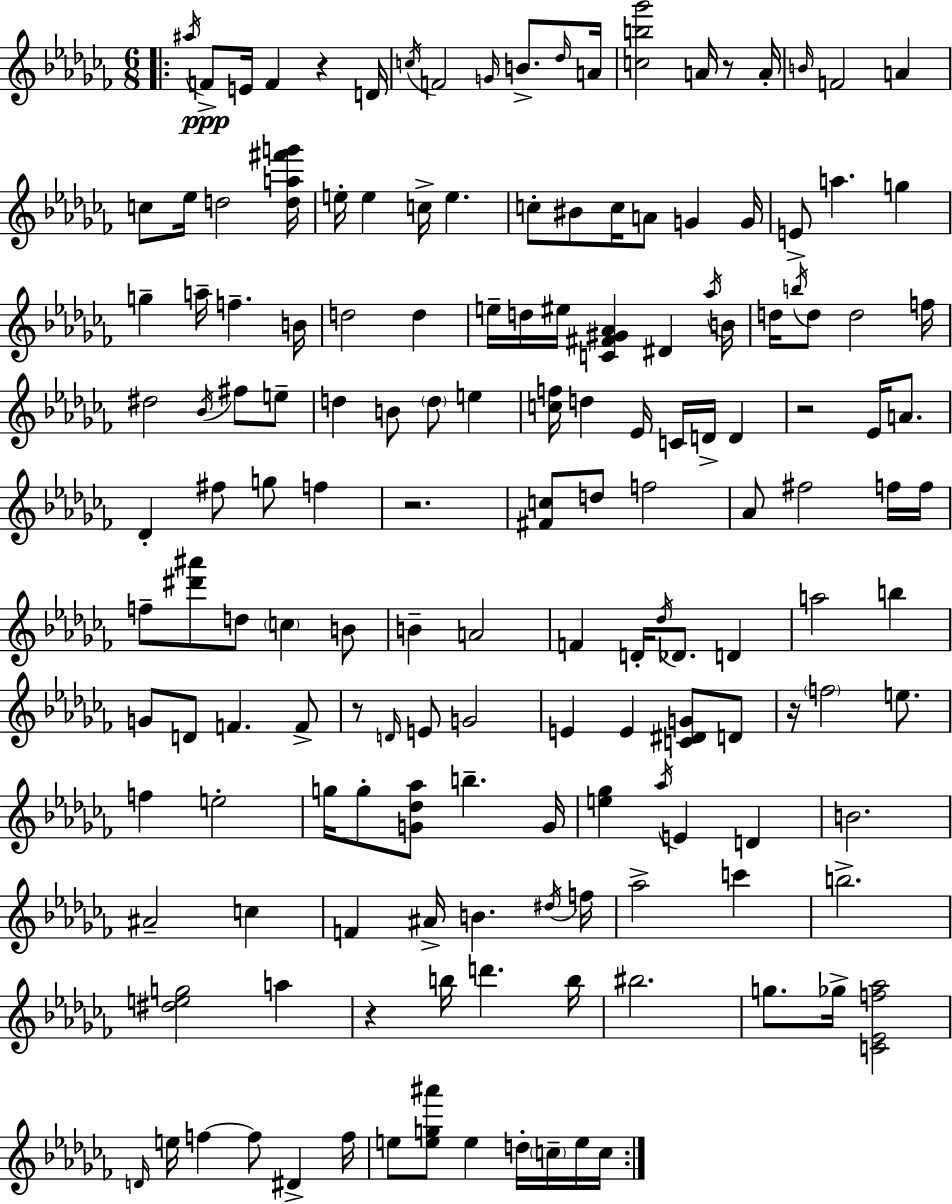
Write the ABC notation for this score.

X:1
T:
M:6/8
L:1/8
K:Abm
|: {/^a/2} !ppp!!accent!=F =E/2 =F2 z2 =D/2 | {/=c/2} =F4 {=G/2} !accent!=B3/2 {d/2} =A/2 | [=c=bg']4 =A/2 z .=A/2 | {=B/2} =F4 =A2 |
=c e/2 =d4 [=d=a^f'=g']/2 | .=e/2 =e2 !accent!=c/2 =e3 | .=c ^B =c/2 =A =G2 =G/2 | !accent!=E =a3 =g2 |
!tenuto!=g2 !tenuto!=a/2 !tenuto!=f3 =B/2 | =d4 =d2 | !tenuto!=e/2 =d/2 ^e/2 [=C^F^GA]2 ^D2 {/a/2} =B/2 | =d/2 {/=b/2} =d =d4 =f/2 |
^d4 {/B/2} ^f !tenuto!=e | =d2 =B =d =e2 | [=c=f]/2 =d2 E/2 =C/2 !accent!=D/2 =D2 | z4 E/2 =A3/2 |
.D2 ^f =g =f2 | z6 | [^F=c] =d =f4 | A ^f4 =f/2 =f/2 |
!tenuto!=f [^d'^a'] =d =c2 =B | !tenuto!=B2 =A4 | =F2 .=D/2 {/_d/2} _D3/2 =D2 | =a4 =b2 |
=G =D =F3 !accent!=F | z {=D/2} =E =G4 | =E2 =E2 [=C^D=G] =D | z/2 =f4 =e3/2 |
=f2 .=e4 | =g/2 .=g [=Gda] !tenuto!=b3 =G/2 | [=eg]2 {/a/2} =E2 =D2 | =B6 |
!tenuto!^A4 =c2 | =F2 !accent!^A/2 =B3 {/^d/2} =f/2 | !accent!a4 =c'2 | !accent!=b6 |
[^d=e=g]4 =a2 | z2 =b/2 =d'3 =b/2 | ^b6 | =g3/2 !accent!_g/2 [=CE=fa]4 |
{=D/2} =e/2 =f2- =f !accent!^D2 =f/2 | =e [=e=g^a'] =e2 .=d/2 !tenuto!=c/2 =e/2 =c/2 :|